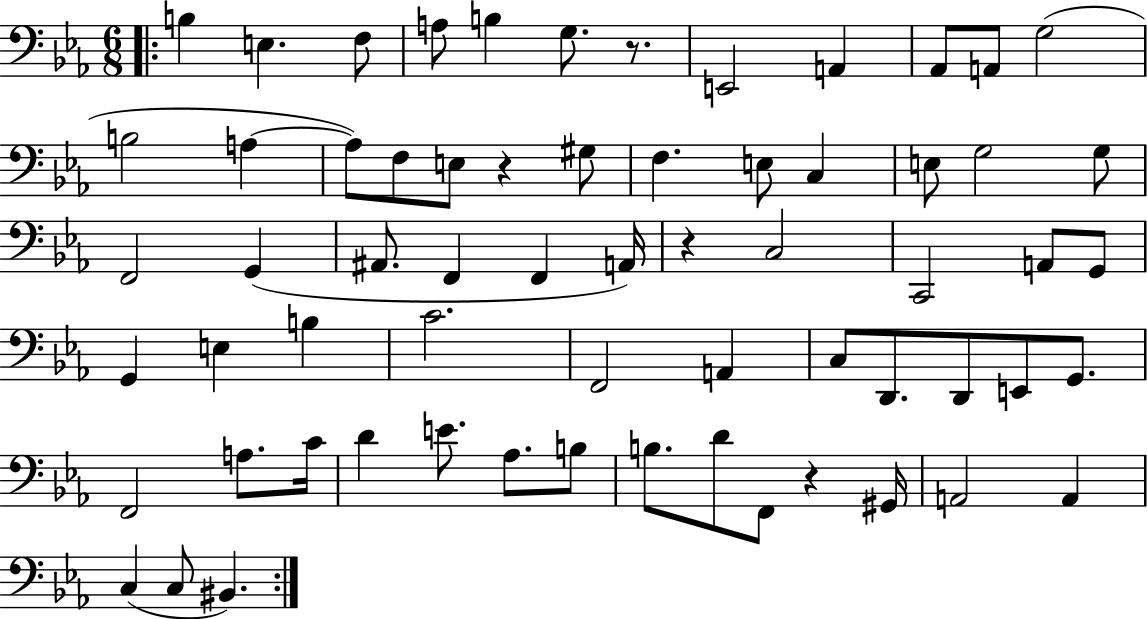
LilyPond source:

{
  \clef bass
  \numericTimeSignature
  \time 6/8
  \key ees \major
  \repeat volta 2 { \bar ".|:" b4 e4. f8 | a8 b4 g8. r8. | e,2 a,4 | aes,8 a,8 g2( | \break b2 a4~ | a8) f8 e8 r4 gis8 | f4. e8 c4 | e8 g2 g8 | \break f,2 g,4( | ais,8. f,4 f,4 a,16) | r4 c2 | c,2 a,8 g,8 | \break g,4 e4 b4 | c'2. | f,2 a,4 | c8 d,8. d,8 e,8 g,8. | \break f,2 a8. c'16 | d'4 e'8. aes8. b8 | b8. d'8 f,8 r4 gis,16 | a,2 a,4 | \break c4( c8 bis,4.) | }
}